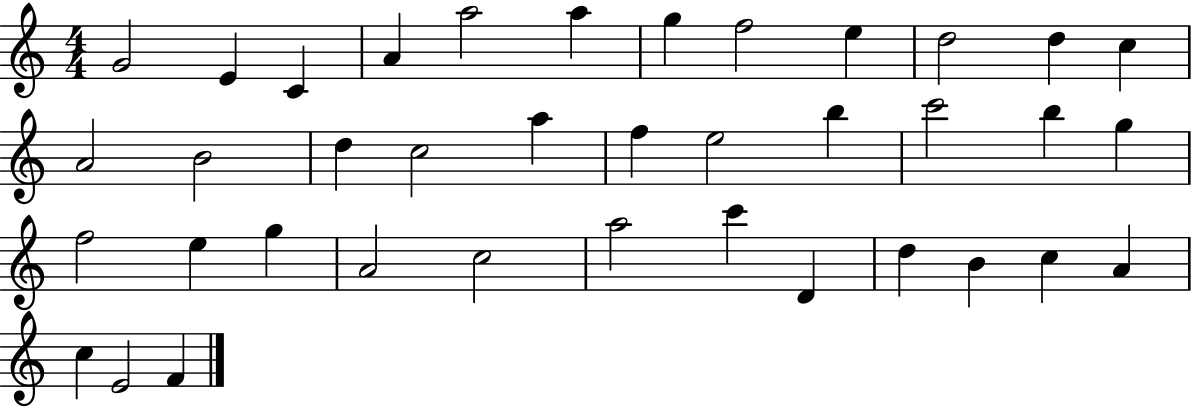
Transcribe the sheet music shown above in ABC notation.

X:1
T:
M:4/4
L:1/8
K:C
G4 E2 C2 | A2 a4 a2 | g2 f4 e2 | d4 d2 c2 |
A4 B4 | d2 c4 a2 | f2 e4 b2 | c'4 b2 g2 |
f4 e2 g2 | A4 c4 | a4 c'2 D2 | d2 B2 c2 A2 |
c2 E4 F2 |]